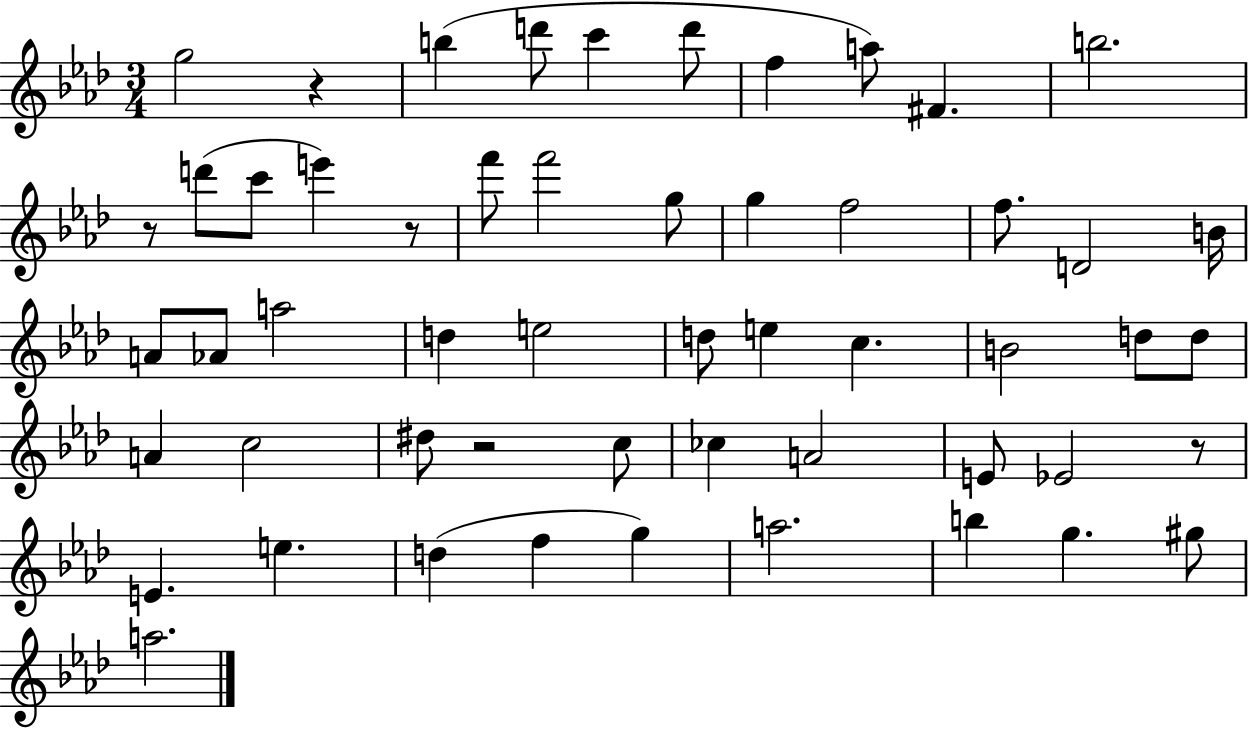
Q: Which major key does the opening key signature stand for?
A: Ab major